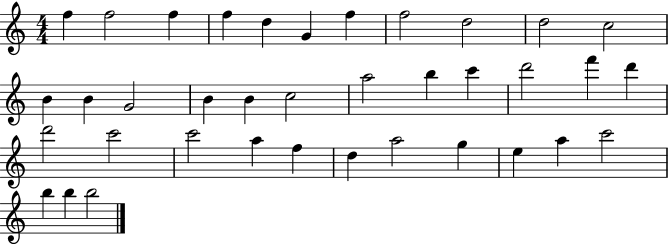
{
  \clef treble
  \numericTimeSignature
  \time 4/4
  \key c \major
  f''4 f''2 f''4 | f''4 d''4 g'4 f''4 | f''2 d''2 | d''2 c''2 | \break b'4 b'4 g'2 | b'4 b'4 c''2 | a''2 b''4 c'''4 | d'''2 f'''4 d'''4 | \break d'''2 c'''2 | c'''2 a''4 f''4 | d''4 a''2 g''4 | e''4 a''4 c'''2 | \break b''4 b''4 b''2 | \bar "|."
}